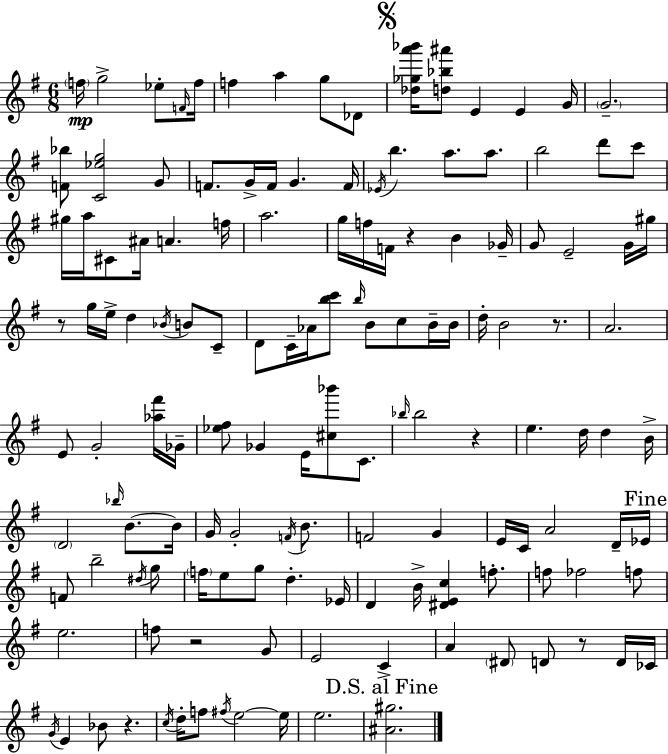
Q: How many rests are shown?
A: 7